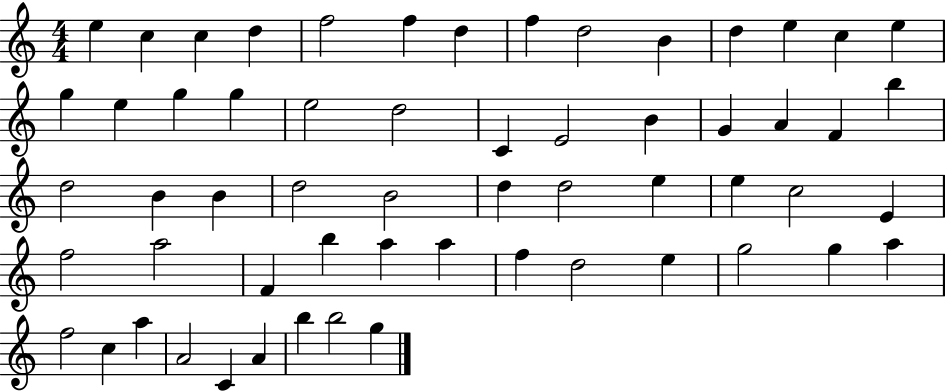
{
  \clef treble
  \numericTimeSignature
  \time 4/4
  \key c \major
  e''4 c''4 c''4 d''4 | f''2 f''4 d''4 | f''4 d''2 b'4 | d''4 e''4 c''4 e''4 | \break g''4 e''4 g''4 g''4 | e''2 d''2 | c'4 e'2 b'4 | g'4 a'4 f'4 b''4 | \break d''2 b'4 b'4 | d''2 b'2 | d''4 d''2 e''4 | e''4 c''2 e'4 | \break f''2 a''2 | f'4 b''4 a''4 a''4 | f''4 d''2 e''4 | g''2 g''4 a''4 | \break f''2 c''4 a''4 | a'2 c'4 a'4 | b''4 b''2 g''4 | \bar "|."
}